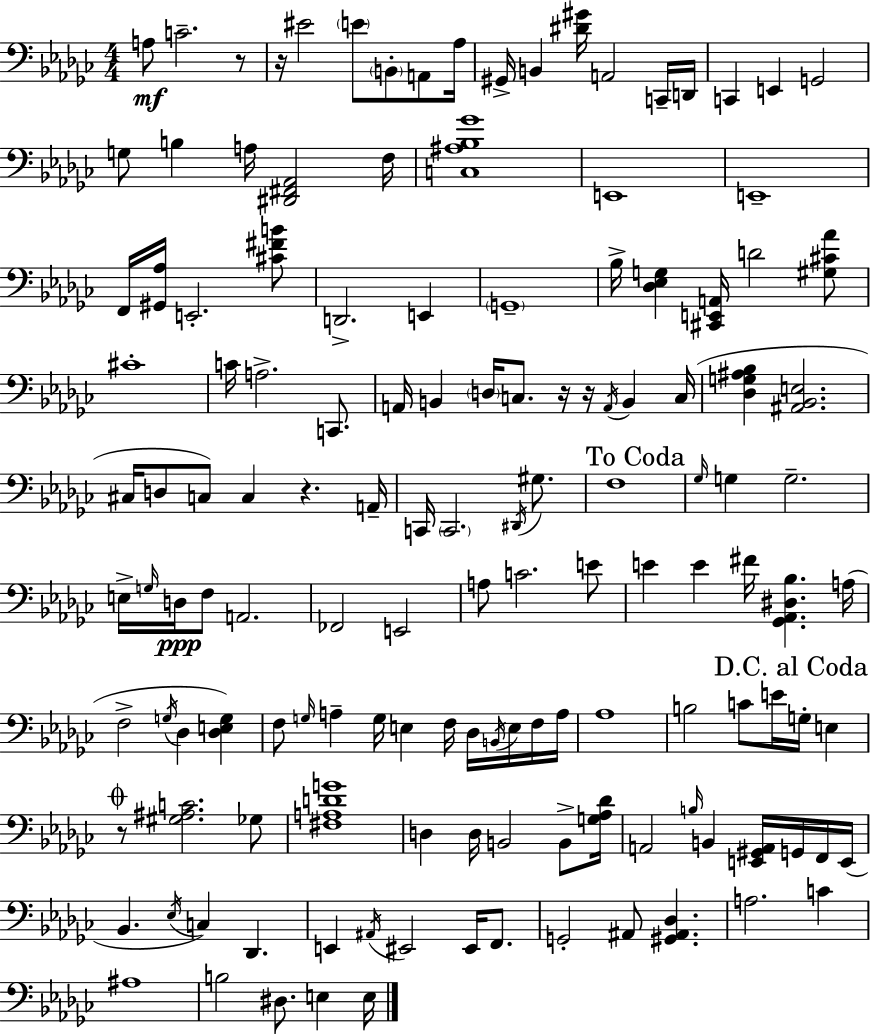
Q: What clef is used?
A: bass